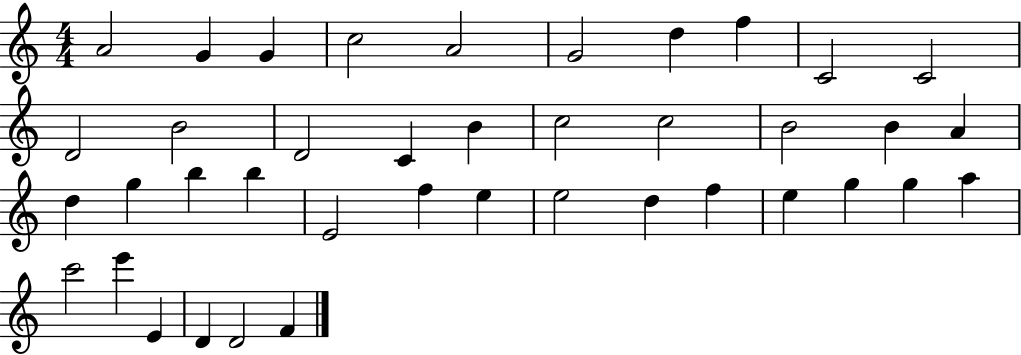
{
  \clef treble
  \numericTimeSignature
  \time 4/4
  \key c \major
  a'2 g'4 g'4 | c''2 a'2 | g'2 d''4 f''4 | c'2 c'2 | \break d'2 b'2 | d'2 c'4 b'4 | c''2 c''2 | b'2 b'4 a'4 | \break d''4 g''4 b''4 b''4 | e'2 f''4 e''4 | e''2 d''4 f''4 | e''4 g''4 g''4 a''4 | \break c'''2 e'''4 e'4 | d'4 d'2 f'4 | \bar "|."
}